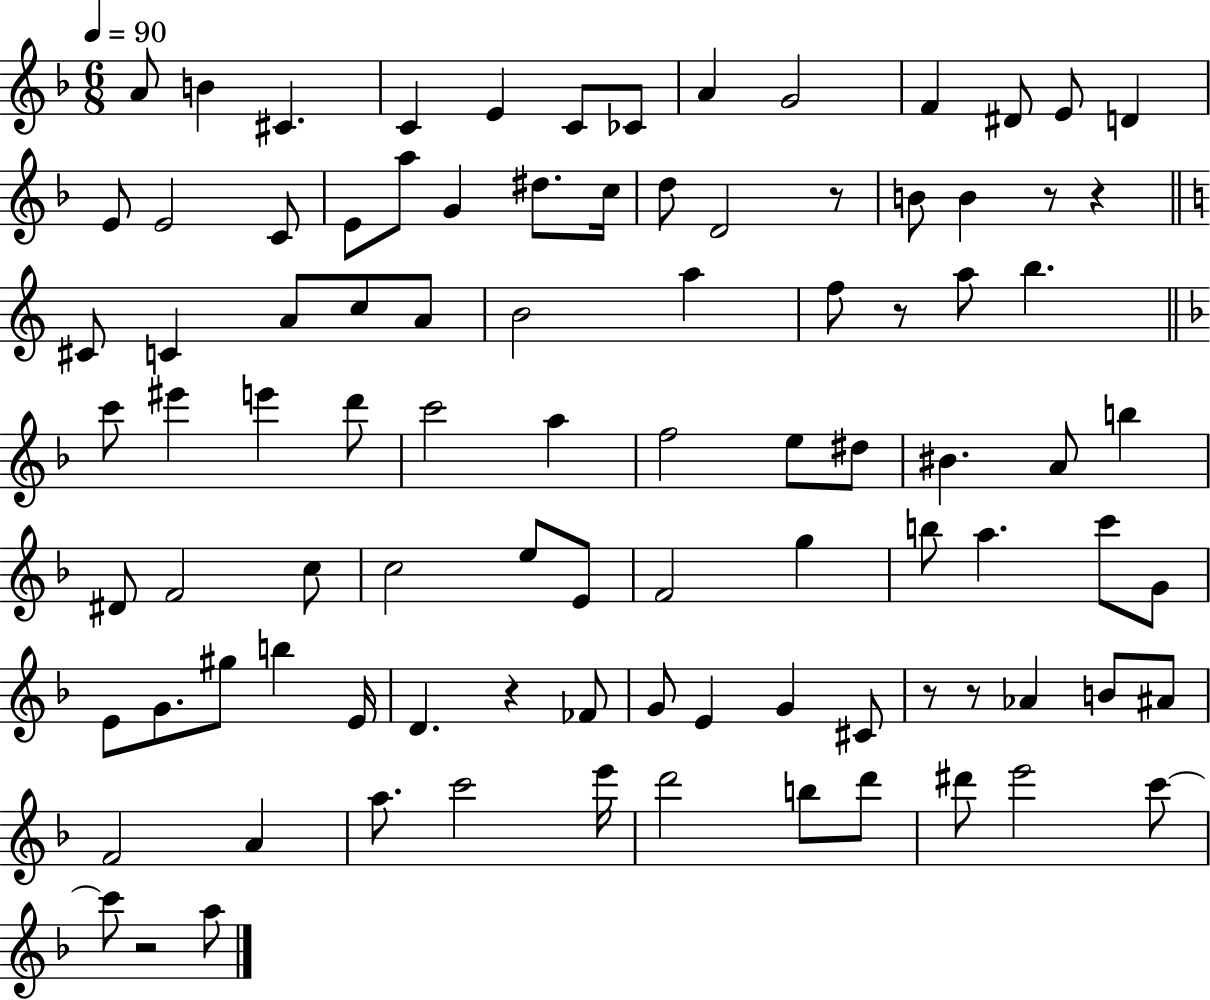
X:1
T:
M:6/8
L:1/8
Q:1/4=90
K:F
A =B2 ^C3 | C2 E2 C _C | A2 G4 | F2 ^D E =D2 |
E E4 C | E a G2 ^d3/2 c/2 | d D4 z | =B =B2 z z2 ||
K:C
^C =C2 A =c A | B4 a2 | f z a b3 ||
K:Dm
c' ^e'2 =e'2 d' | c'4 a2 | f4 e ^d | ^B3 A =b2 |
^D F4 c | c4 e E | F4 g2 | =b a3 c' G |
E G3/2 ^g =b2 E/2 | D3 z2 _F | G E2 G2 ^C | z z _A2 =B ^A |
F4 A2 | a3/2 c'4 e'/2 | d'4 =b d' | ^d' e'4 c'- |
c' z4 a |]